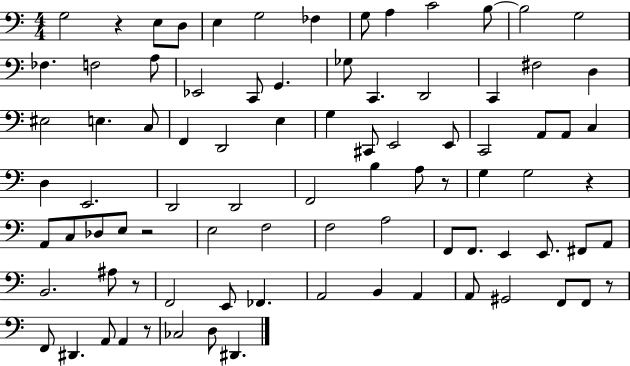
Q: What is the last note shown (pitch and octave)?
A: D#2